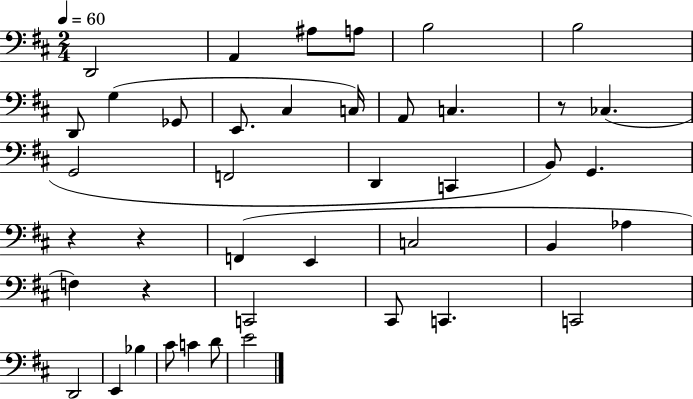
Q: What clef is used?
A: bass